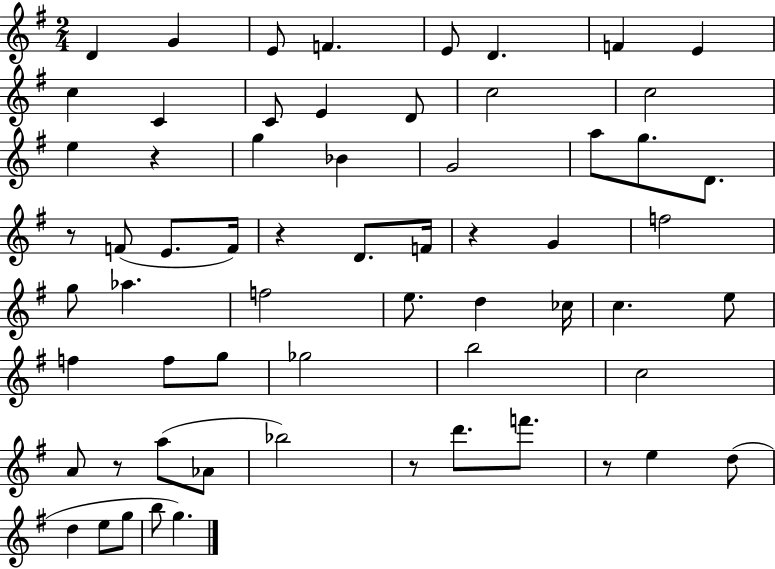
D4/q G4/q E4/e F4/q. E4/e D4/q. F4/q E4/q C5/q C4/q C4/e E4/q D4/e C5/h C5/h E5/q R/q G5/q Bb4/q G4/h A5/e G5/e. D4/e. R/e F4/e E4/e. F4/s R/q D4/e. F4/s R/q G4/q F5/h G5/e Ab5/q. F5/h E5/e. D5/q Cb5/s C5/q. E5/e F5/q F5/e G5/e Gb5/h B5/h C5/h A4/e R/e A5/e Ab4/e Bb5/h R/e D6/e. F6/e. R/e E5/q D5/e D5/q E5/e G5/e B5/e G5/q.